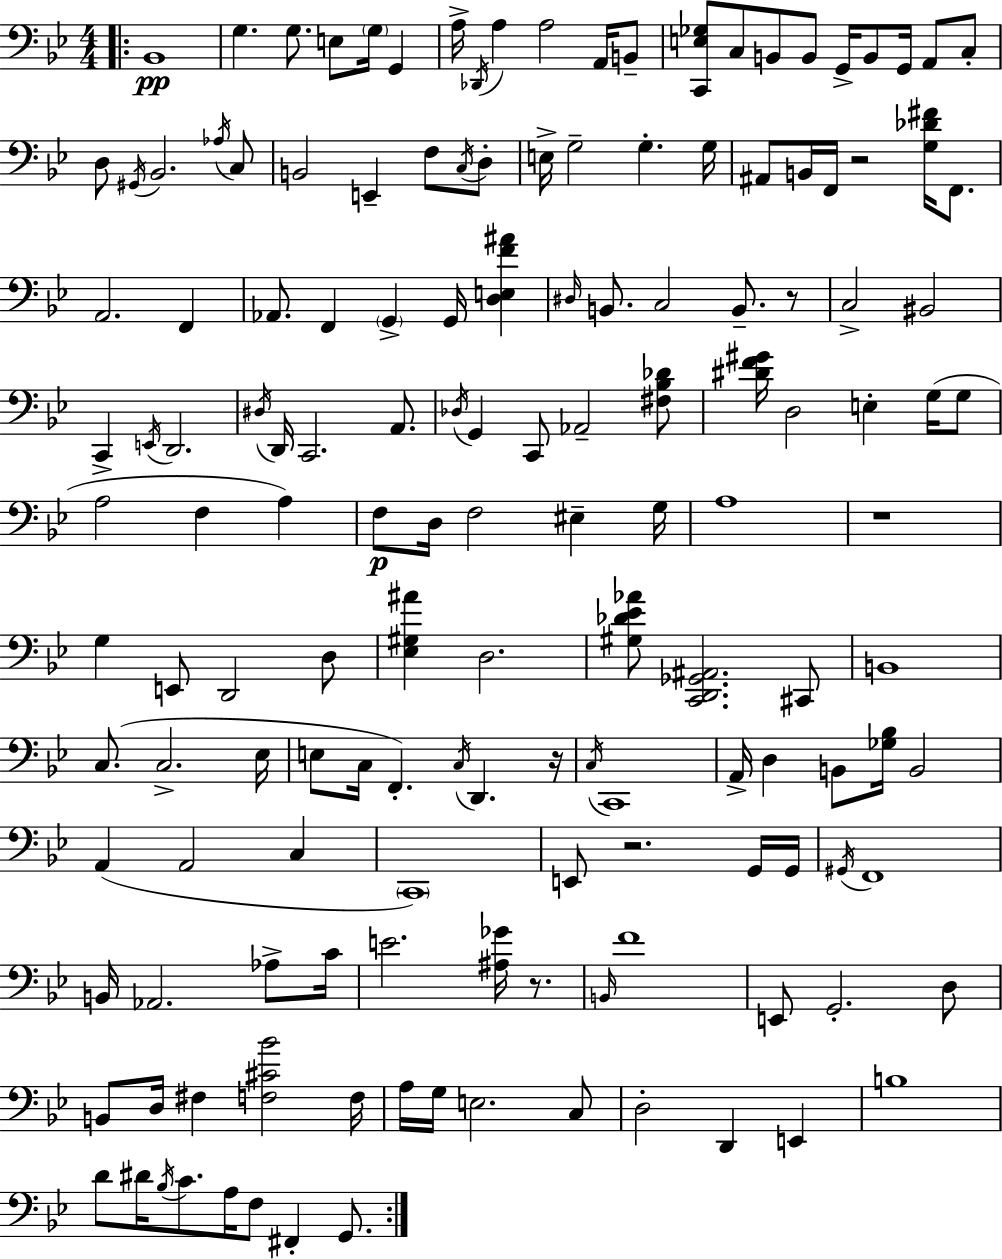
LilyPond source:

{
  \clef bass
  \numericTimeSignature
  \time 4/4
  \key bes \major
  \repeat volta 2 { \bar ".|:" bes,1\pp | g4. g8. e8 \parenthesize g16 g,4 | a16-> \acciaccatura { des,16 } a4 a2 a,16 b,8-- | <c, e ges>8 c8 b,8 b,8 g,16-> b,8 g,16 a,8 c8-. | \break d8 \acciaccatura { gis,16 } bes,2. \acciaccatura { aes16 } c8 | b,2 e,4-- f8 \acciaccatura { c16 } d8-. | e16-> g2-- g4.-. g16 | ais,8 b,16 f,16 r2 <g des' fis'>16 f,8. | \break a,2. f,4 | aes,8. f,4 \parenthesize g,4-> g,16 <d e f' ais'>4 | \grace { dis16 } b,8. c2 b,8.-- r8 | c2-> bis,2 | \break c,4-> \acciaccatura { e,16 } d,2. | \acciaccatura { dis16 } d,16 c,2. a,8. | \acciaccatura { des16 } g,4 c,8 aes,2-- <fis bes des'>8 | <dis' f' gis'>16 d2 e4-. g16( g8 | \break a2 f4 a4) | f8\p d16 f2 eis4-- g16 | a1 | r1 | \break g4 e,8 d,2 d8 | <ees gis ais'>4 d2. | <gis des' ees' aes'>8 <c, d, ges, ais,>2. cis,8 | b,1 | \break c8.( c2.-> ees16 | e8 c16 f,4.-.) \acciaccatura { c16 } d,4. r16 | \acciaccatura { c16 } c,1 | a,16-> d4 b,8 <ges bes>16 b,2 | \break a,4( a,2 c4 | \parenthesize c,1) | e,8 r2. g,16 g,16 | \acciaccatura { gis,16 } f,1 | \break b,16 aes,2. aes8-> c'16 | e'2. <ais ges'>16 r8. | \grace { b,16 } f'1 | e,8 g,2.-. d8 | \break b,8 d16 fis4 <f cis' bes'>2 f16 | a16 g16 e2. c8 | d2-. d,4 e,4 | b1 | \break d'8 dis'16 \acciaccatura { bes16 } c'8. a16 f8 fis,4-. g,8. | }
}